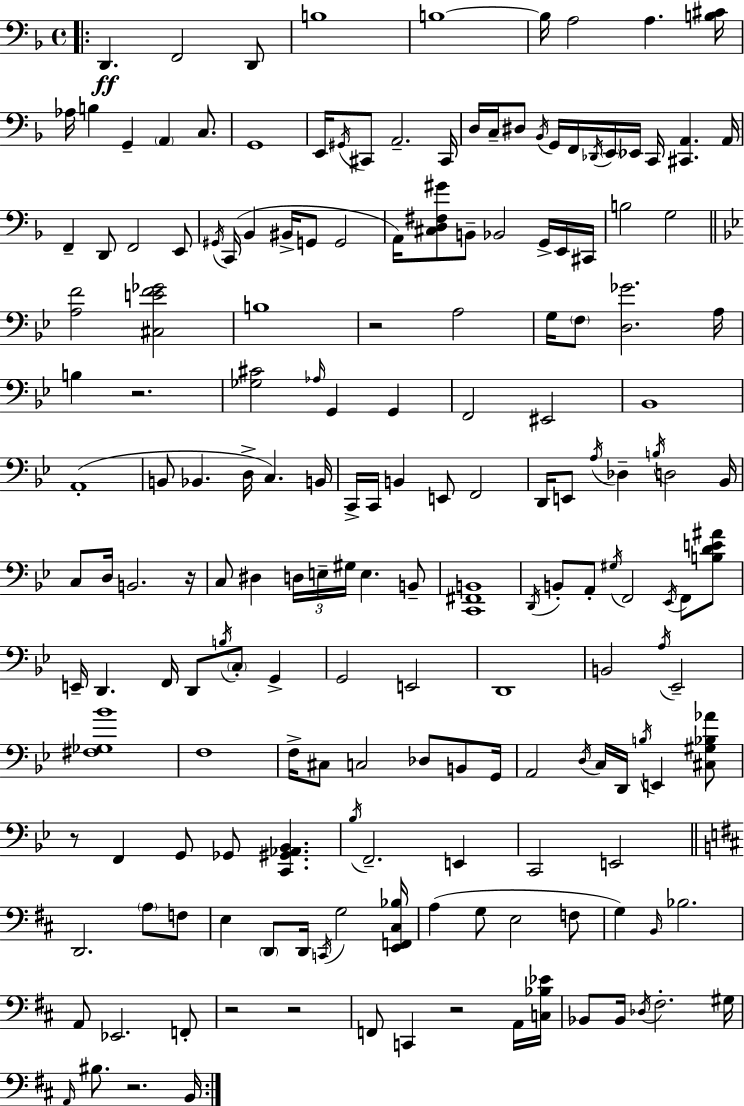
X:1
T:
M:C
L:1/8
K:F clef=bass
|: !ff!D,,3 F,,4 D,, | =B,8 | =B,8- | =B,/2 A,4 A,3 [=B,^C]/2 |
_A,/2 =B,2 !tenuto!G,,2 =A,,2 C,3/2 | G,,8 | E,,/2 {/^G,,/2} ^C,, !tenuto!A,,6 ^C,,/2 | D,/2 !tenuto!C,/2 ^D, {/B,,/2} G,,/2 F,,/2 {/_D,,/2} E,,/2 _E,,/2 C,,/2 [^C,,A,,]3 A,,/2 |
!tenuto!F,,2 D,, F,,4 E,, | {/^G,,/2} (C,,/2 B,,2 !accent!^B,,/2 =G,, =G,,4 | A,,/2) [^C,D,^F,^G] !tenuto!=B,, _B,,4 !accent!=G,,/2 E,,/2 ^C,,/2 | =B,4 G,4 ||
K:Bb clef=bass
[A,F]4 [^C,=EF_G]4 | =B,8 | z4 A,4 | G,/2 F, [D,_G]6 A,/2 |
=B,2 z6 | [_G,^C]4 {_A,/2} =G,,2 =G,,2 | F,,4 ^E,,4 | B,,8 |
(.A,,8 | =B,, _B,,3 !accent!D,/2 C,3) =B,,/2 | !accent!C,,/2 C,,/2 =B,,2 =E,, F,,4 | D,,/2 =E,, {/A,/2} !tenuto!_D,2 {/=B,/2} =D,4 _B,,/2 |
C, D,/2 =B,,6 z/2 | C, ^D,2 (3=D,/2 !tenuto!=E,/2 ^G,/2 =E,3 !tenuto!=B,, | [C,,^F,,=B,,]8 | {/D,,/2} .=B,, .A,, {/^G,/2} F,,4 {/E,,/2} F,, [=B,D=E^A] |
!tenuto!=E,,/2 D,,3 F,,/2 D,, {/=B,/2} .C, !accent!G,,2 | G,,4 =E,,4 | D,,8 | =B,,4 {/A,/2} !tenuto!E,,4 |
[^F,_G,B]8 | F,8 | !accent!F,/2 ^C, =C,4 _D, =B,, G,,/2 | A,,4 {/D,/2} C,/2 D,,/2 {/=B,/2} =E,,2 [^C,^G,_B,_A] |
z F,,2 G,, _G,, [C,,^G,,_A,,B,,]3 | {/B,/2} !tenuto!F,,6 =E,,2 | C,,4 =E,,4 ||
K:D clef=bass
D,,6 A, =F, | E,2 D,, D,,/2 {/=C,,/2} G,4 [E,,=F,,^C,_B,]/2 | (A,2 G, E,4 =F, | G,2) {B,,/2} _B,6 |
A,, _E,,6 .=F,, | z4 z4 | =F,, =C,,2 z4 A,,/2 [=C,_B,_E]/2 | _B,, _B,,/2 {/_D,/2} .F,6 ^G,/2 |
{A,,/2} ^B,3/2 z6 =B,,/2 :|